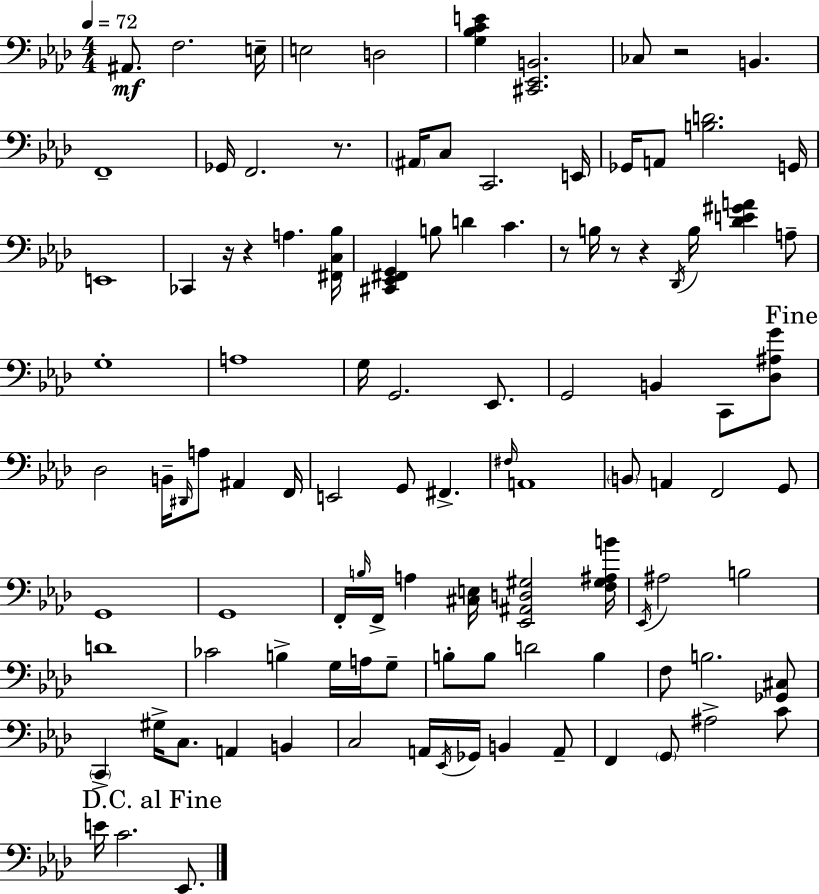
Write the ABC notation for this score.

X:1
T:
M:4/4
L:1/8
Q:1/4=72
K:Ab clef=bass
!mf!^A,,3/2 F,6 !tenuto!=E,/2 | =E,4 =D,4 | [G,B,C=E]2 [^C,,_E,,=B,,]6 | _C, z4 =B,,3 |
!tenuto!F,,8 | _G,,/2 F,,6 z3/2 | ^A,,/2 C, C,,6 =E,,/2 | _G,,/2 =A,, [=B,=D]6 =G,,/2 |
=E,,8 | _C,,2 z/2 z2 =A,3 [^F,,=C,B,]/2 | [^C,,E,,^F,,G,,]2 =B, =D2 =C3 | z =B,/2 z z2 {/D,,/2} =B,/2 [D=E^G=A]2 !tenuto!=A, |
.G,8 | =A,8 | G,/2 G,,6 E,,3/2 | G,,4 =B,,2 C,, [D,^A,G] "^Fine"|
D,4 !tenuto!=B,,/2 {^D,,/2} =A, ^A,,2 F,,/2 | =E,,4 G,, !accent!^F,,3 | {^F,/2} =A,,8 | =B,, =A,,2 F,,4 G,, |
G,,8 | G,,8 | .F,,/2 {=B,/2} !accent!F,,/2 =A,2 [^C,=E,]/2 [_E,,^A,,=D,^G,]4 [F,^G,^A,=B]/2 | {/E,,/2} ^A,4 =B,4 |
=D8 | _C4 !accent!=B,2 G,/2 =A,/2 !tenuto!G, | .=B, =B, =D4 =B,2 | F, =B,6 [_G,,^C,] |
!accent!C,,2 !accent!^G,/2 C,3/2 =A,,2 =B,,2 | C,4 =A,,/2 {/E,,/2} _G,,/2 =B,,2 !tenuto!=A,, | F,,2 G,, !accent!^A,4 C | =E/2 C6 _E,,3/2 "^D.C. al Fine"|]